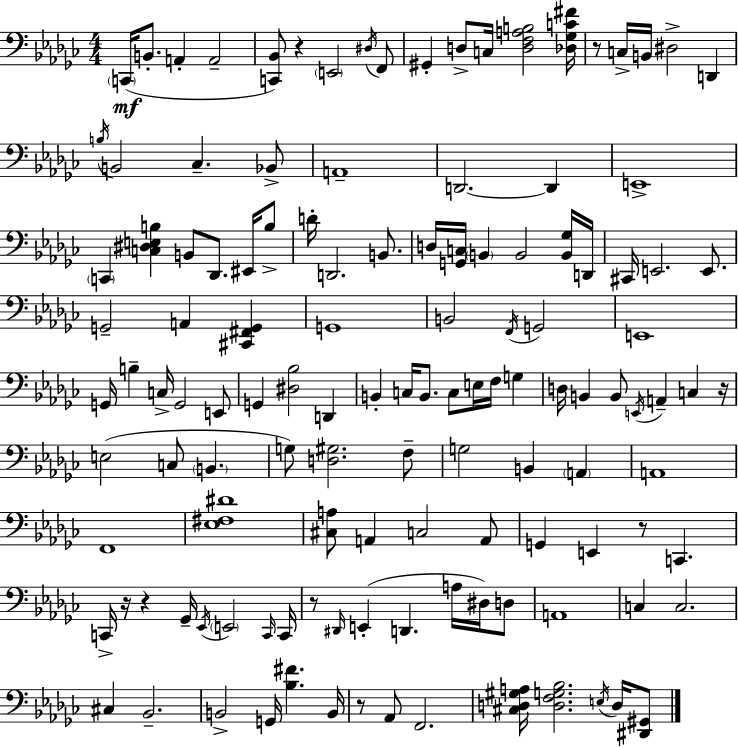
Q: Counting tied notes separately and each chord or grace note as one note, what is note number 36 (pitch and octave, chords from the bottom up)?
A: [G2,C3]